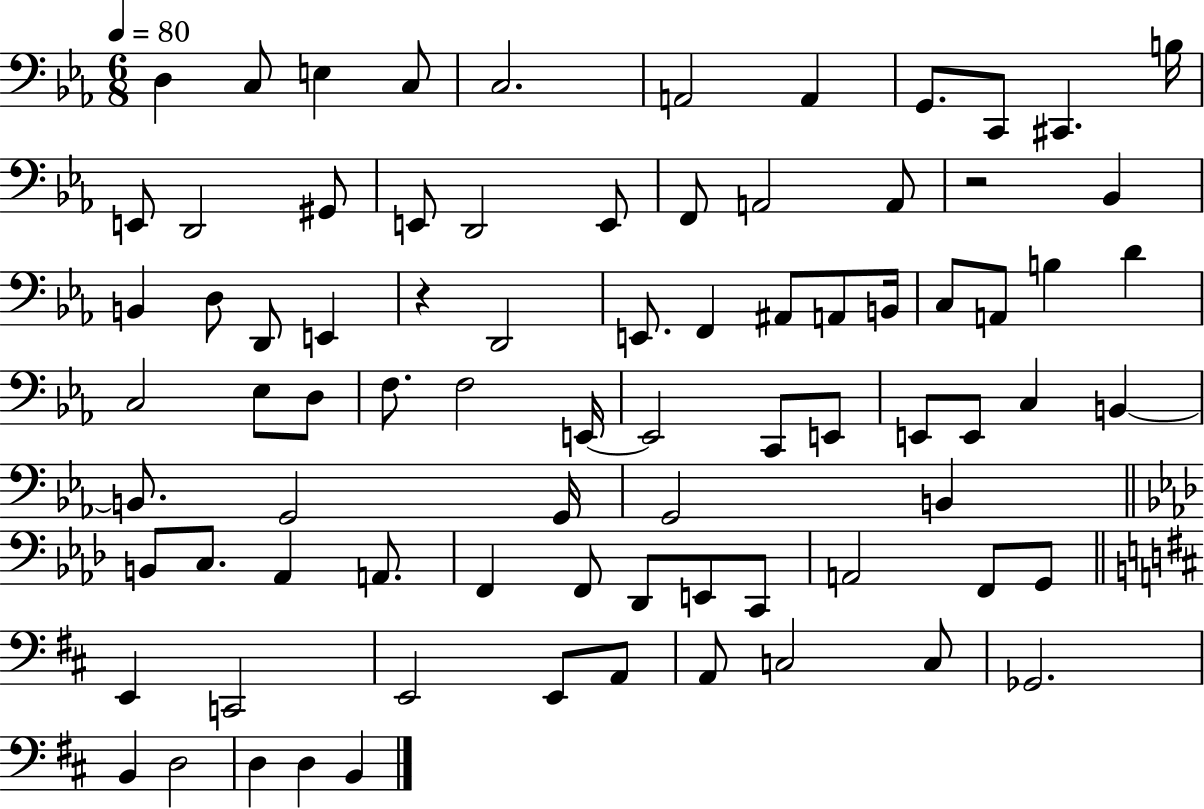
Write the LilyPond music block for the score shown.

{
  \clef bass
  \numericTimeSignature
  \time 6/8
  \key ees \major
  \tempo 4 = 80
  d4 c8 e4 c8 | c2. | a,2 a,4 | g,8. c,8 cis,4. b16 | \break e,8 d,2 gis,8 | e,8 d,2 e,8 | f,8 a,2 a,8 | r2 bes,4 | \break b,4 d8 d,8 e,4 | r4 d,2 | e,8. f,4 ais,8 a,8 b,16 | c8 a,8 b4 d'4 | \break c2 ees8 d8 | f8. f2 e,16~ | e,2 c,8 e,8 | e,8 e,8 c4 b,4~ | \break b,8. g,2 g,16 | g,2 b,4 | \bar "||" \break \key aes \major b,8 c8. aes,4 a,8. | f,4 f,8 des,8 e,8 c,8 | a,2 f,8 g,8 | \bar "||" \break \key d \major e,4 c,2 | e,2 e,8 a,8 | a,8 c2 c8 | ges,2. | \break b,4 d2 | d4 d4 b,4 | \bar "|."
}